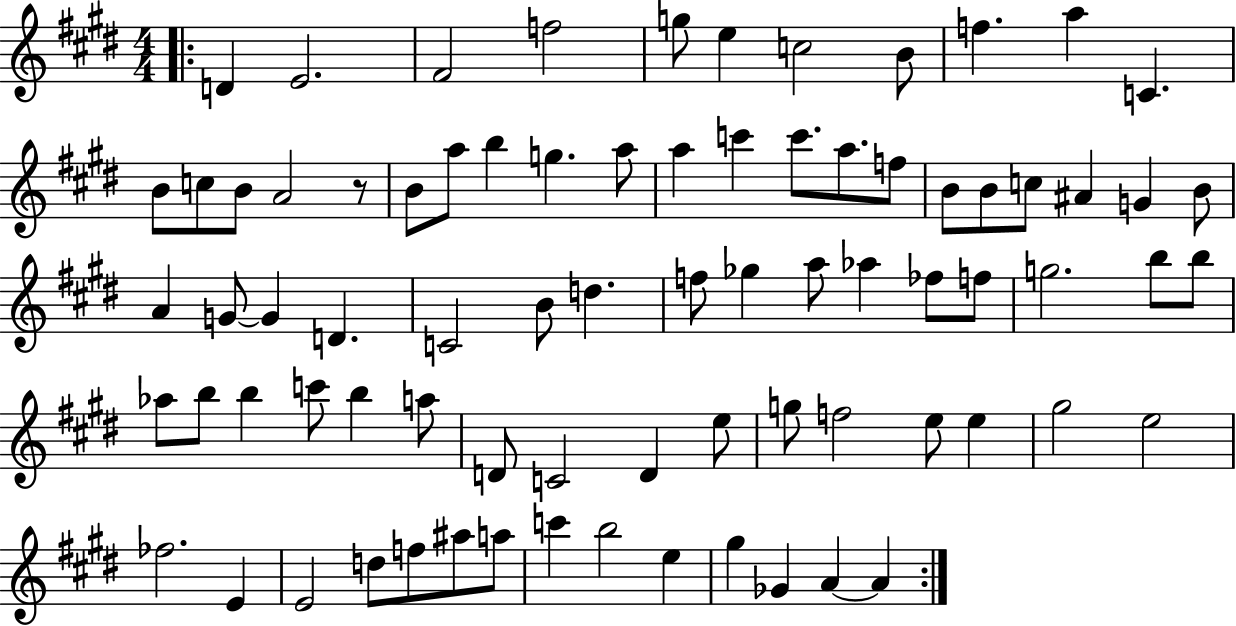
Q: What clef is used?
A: treble